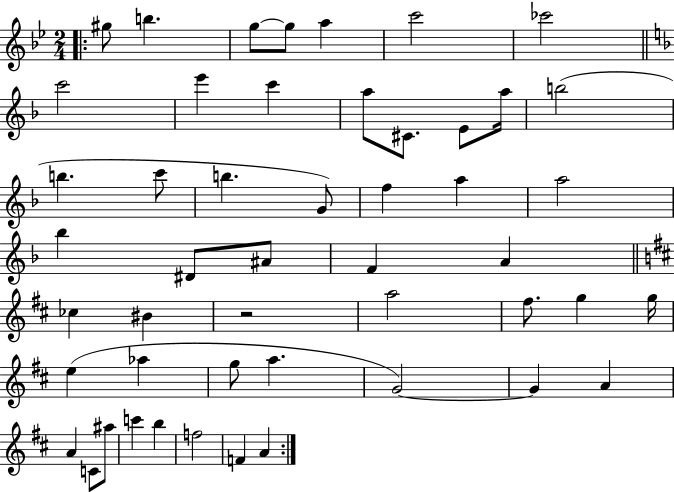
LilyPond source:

{
  \clef treble
  \numericTimeSignature
  \time 2/4
  \key bes \major
  \repeat volta 2 { \bar ".|:" gis''8 b''4. | g''8~ g''8 a''4 | c'''2 | ces'''2 | \break \bar "||" \break \key d \minor c'''2 | e'''4 c'''4 | a''8 cis'8. e'8 a''16 | b''2( | \break b''4. c'''8 | b''4. g'8) | f''4 a''4 | a''2 | \break bes''4 dis'8 ais'8 | f'4 a'4 | \bar "||" \break \key b \minor ces''4 bis'4 | r2 | a''2 | fis''8. g''4 g''16 | \break e''4( aes''4 | g''8 a''4. | g'2~) | g'4 a'4 | \break a'4 c'8 ais''8 | c'''4 b''4 | f''2 | f'4 a'4 | \break }
}